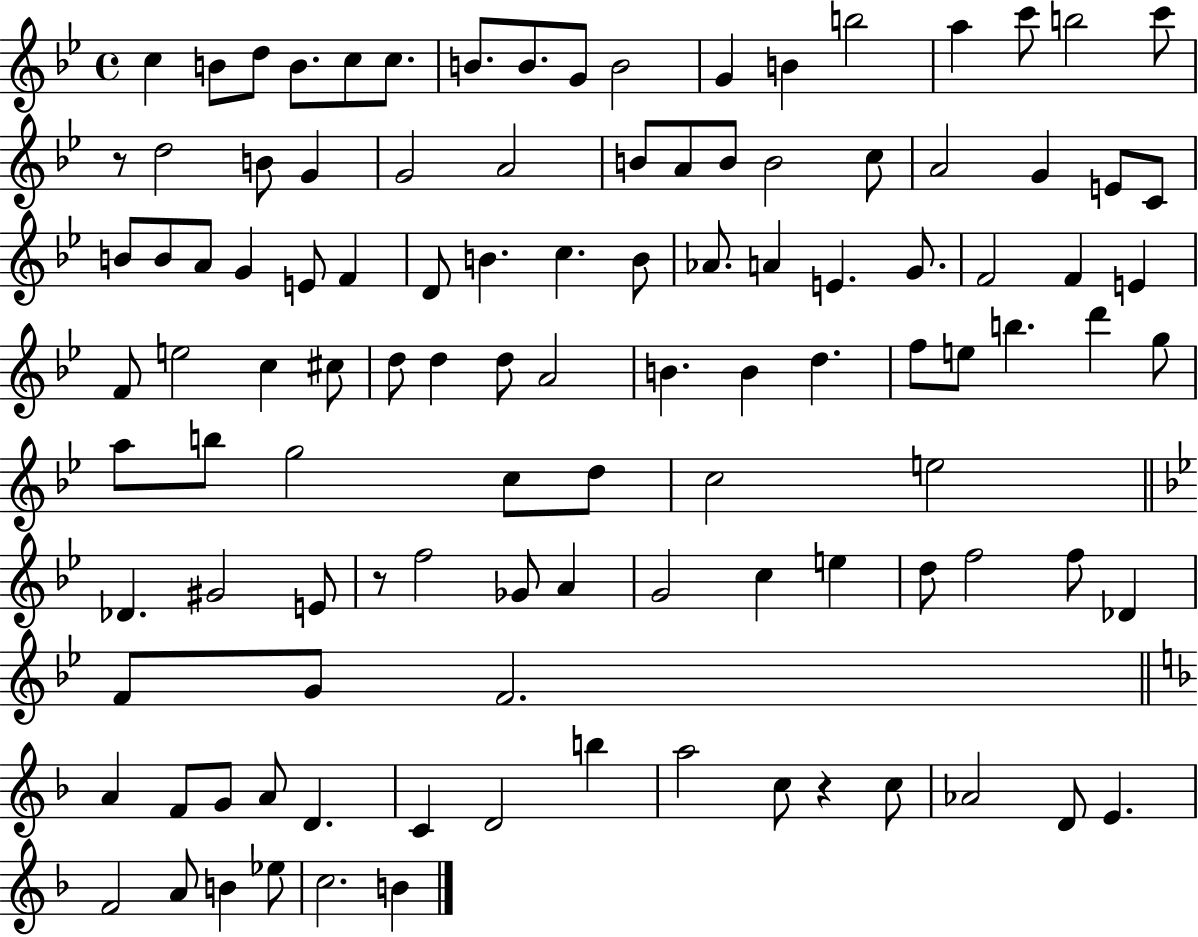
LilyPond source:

{
  \clef treble
  \time 4/4
  \defaultTimeSignature
  \key bes \major
  c''4 b'8 d''8 b'8. c''8 c''8. | b'8. b'8. g'8 b'2 | g'4 b'4 b''2 | a''4 c'''8 b''2 c'''8 | \break r8 d''2 b'8 g'4 | g'2 a'2 | b'8 a'8 b'8 b'2 c''8 | a'2 g'4 e'8 c'8 | \break b'8 b'8 a'8 g'4 e'8 f'4 | d'8 b'4. c''4. b'8 | aes'8. a'4 e'4. g'8. | f'2 f'4 e'4 | \break f'8 e''2 c''4 cis''8 | d''8 d''4 d''8 a'2 | b'4. b'4 d''4. | f''8 e''8 b''4. d'''4 g''8 | \break a''8 b''8 g''2 c''8 d''8 | c''2 e''2 | \bar "||" \break \key bes \major des'4. gis'2 e'8 | r8 f''2 ges'8 a'4 | g'2 c''4 e''4 | d''8 f''2 f''8 des'4 | \break f'8 g'8 f'2. | \bar "||" \break \key d \minor a'4 f'8 g'8 a'8 d'4. | c'4 d'2 b''4 | a''2 c''8 r4 c''8 | aes'2 d'8 e'4. | \break f'2 a'8 b'4 ees''8 | c''2. b'4 | \bar "|."
}